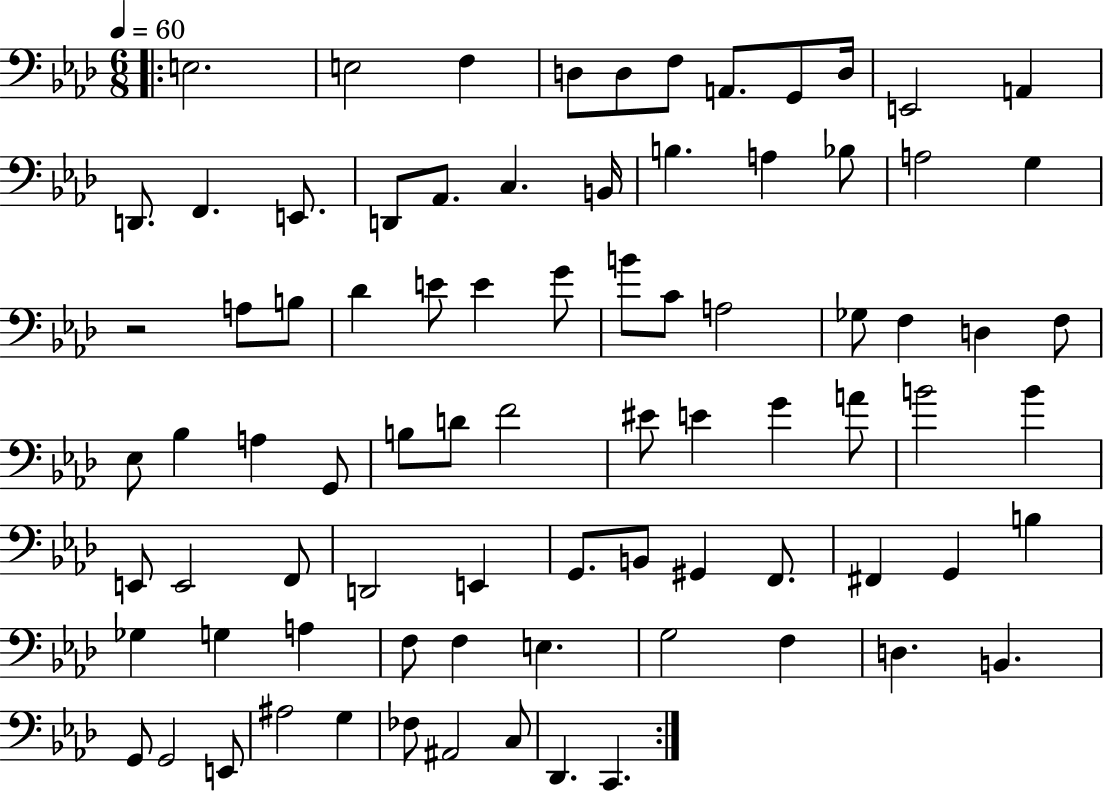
{
  \clef bass
  \numericTimeSignature
  \time 6/8
  \key aes \major
  \tempo 4 = 60
  \repeat volta 2 { \bar ".|:" e2. | e2 f4 | d8 d8 f8 a,8. g,8 d16 | e,2 a,4 | \break d,8. f,4. e,8. | d,8 aes,8. c4. b,16 | b4. a4 bes8 | a2 g4 | \break r2 a8 b8 | des'4 e'8 e'4 g'8 | b'8 c'8 a2 | ges8 f4 d4 f8 | \break ees8 bes4 a4 g,8 | b8 d'8 f'2 | eis'8 e'4 g'4 a'8 | b'2 b'4 | \break e,8 e,2 f,8 | d,2 e,4 | g,8. b,8 gis,4 f,8. | fis,4 g,4 b4 | \break ges4 g4 a4 | f8 f4 e4. | g2 f4 | d4. b,4. | \break g,8 g,2 e,8 | ais2 g4 | fes8 ais,2 c8 | des,4. c,4. | \break }
}